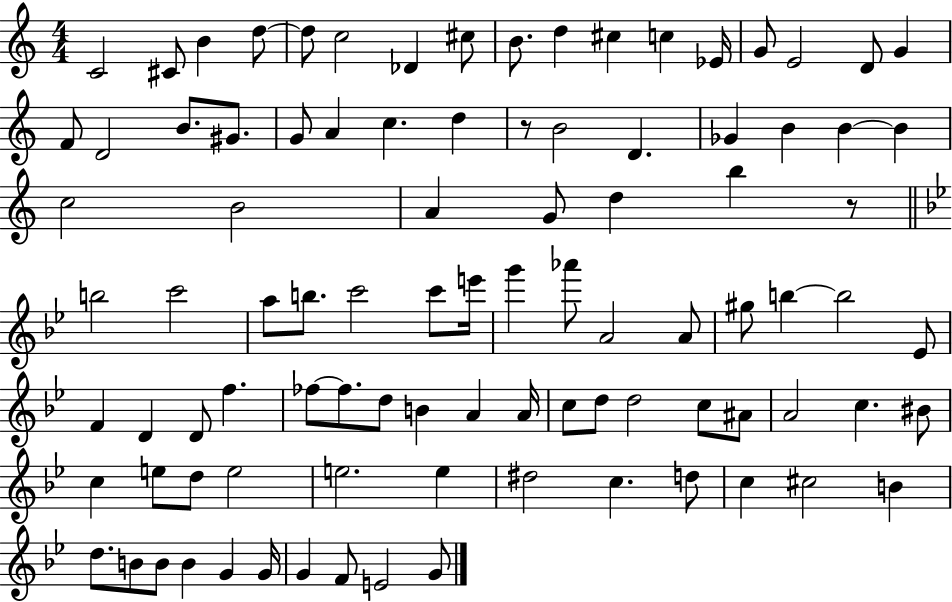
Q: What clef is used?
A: treble